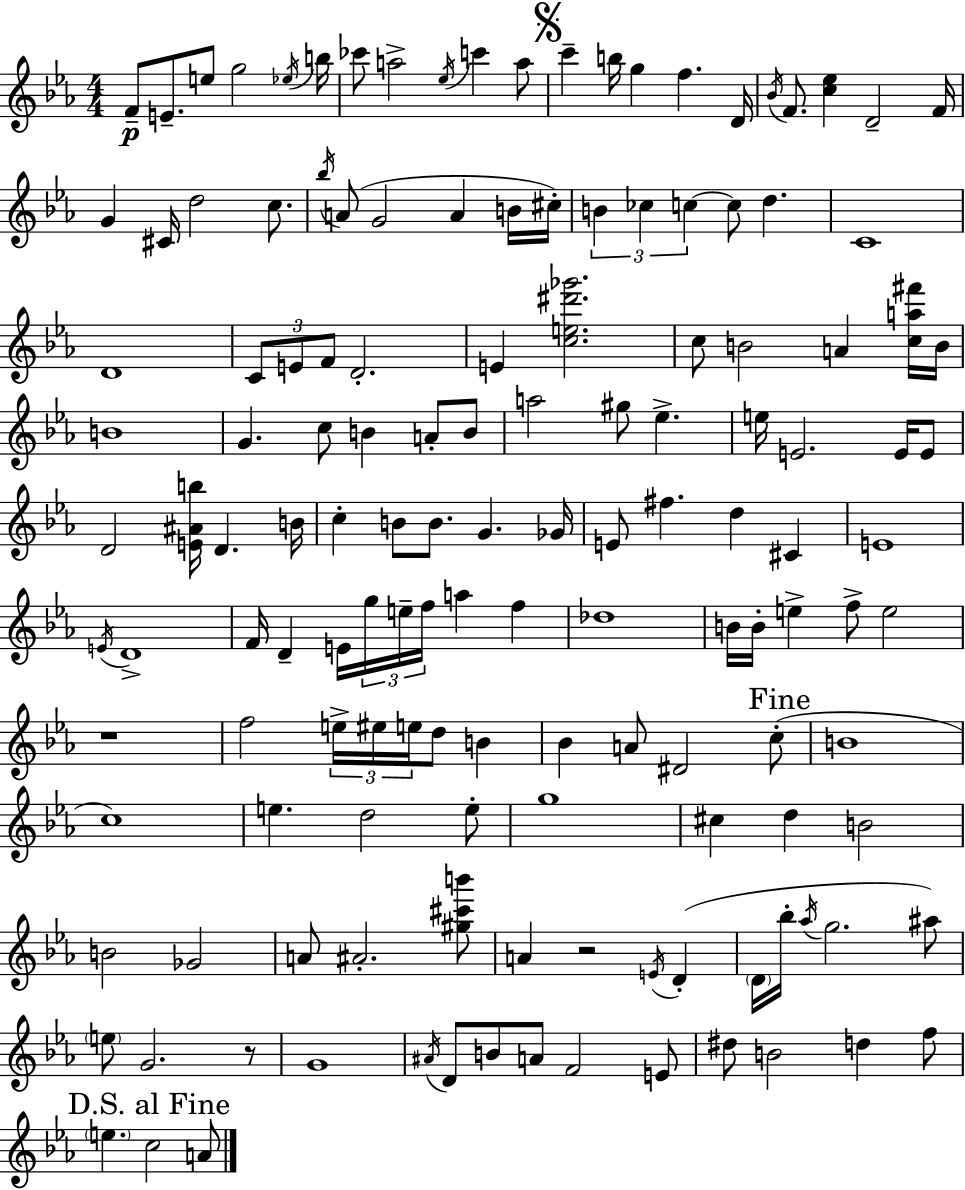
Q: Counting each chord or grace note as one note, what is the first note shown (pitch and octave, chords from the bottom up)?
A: F4